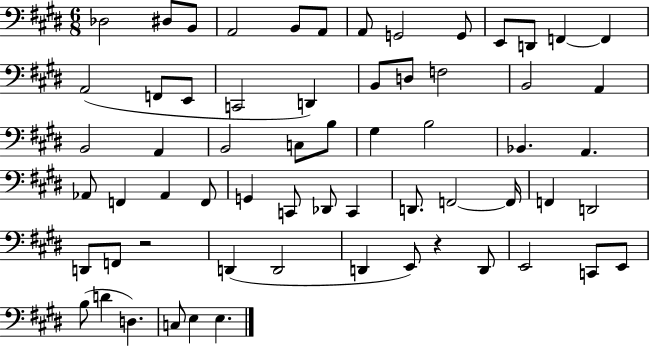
Db3/h D#3/e B2/e A2/h B2/e A2/e A2/e G2/h G2/e E2/e D2/e F2/q F2/q A2/h F2/e E2/e C2/h D2/q B2/e D3/e F3/h B2/h A2/q B2/h A2/q B2/h C3/e B3/e G#3/q B3/h Bb2/q. A2/q. Ab2/e F2/q Ab2/q F2/e G2/q C2/e Db2/e C2/q D2/e. F2/h F2/s F2/q D2/h D2/e F2/e R/h D2/q D2/h D2/q E2/e R/q D2/e E2/h C2/e E2/e B3/e D4/q D3/q. C3/e E3/q E3/q.